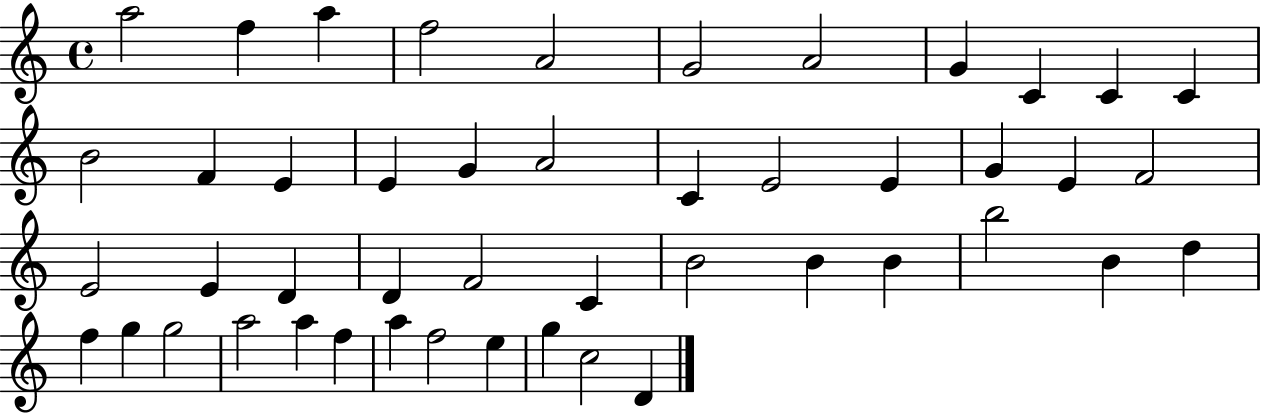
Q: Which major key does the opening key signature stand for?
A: C major